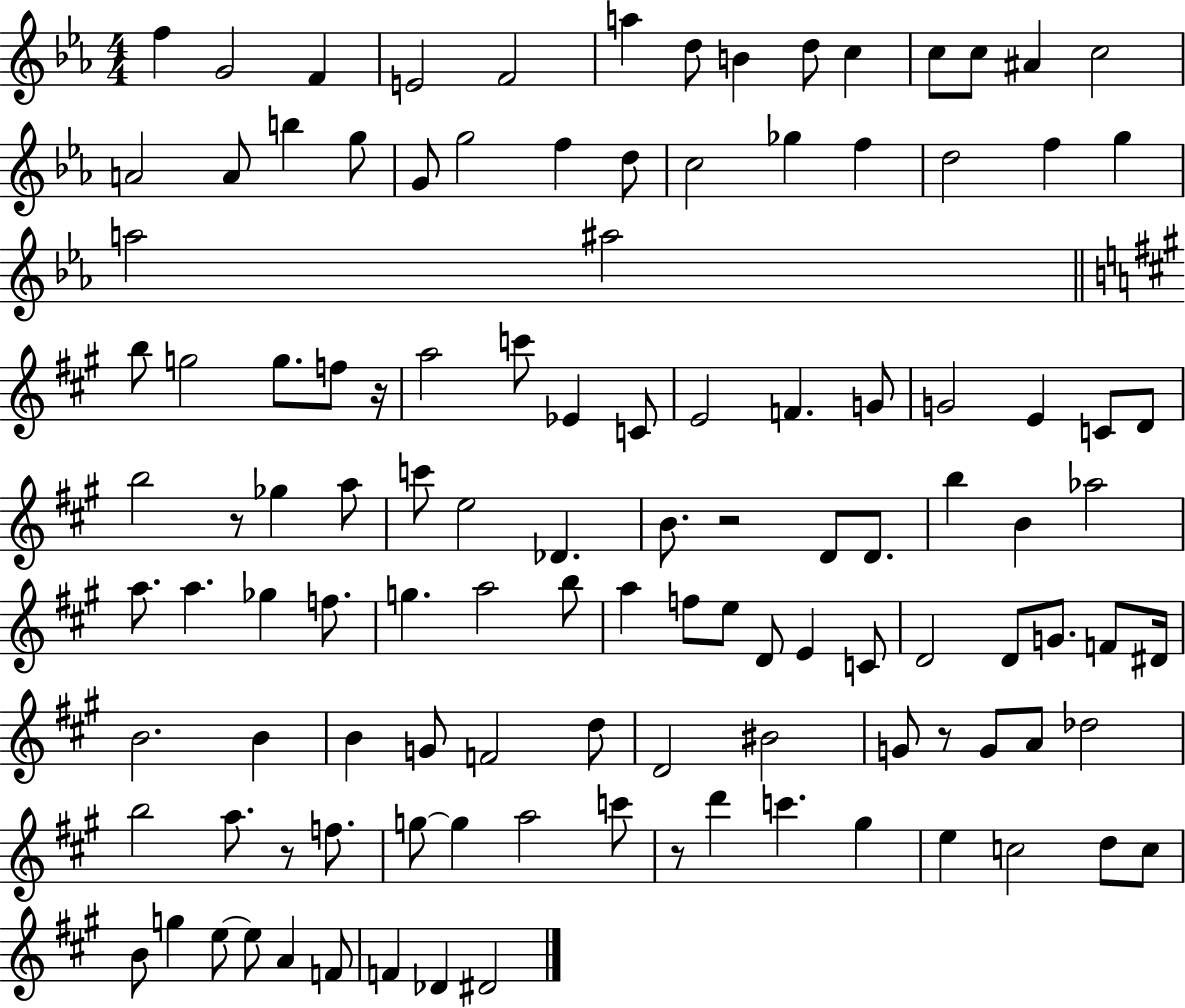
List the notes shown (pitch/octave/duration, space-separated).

F5/q G4/h F4/q E4/h F4/h A5/q D5/e B4/q D5/e C5/q C5/e C5/e A#4/q C5/h A4/h A4/e B5/q G5/e G4/e G5/h F5/q D5/e C5/h Gb5/q F5/q D5/h F5/q G5/q A5/h A#5/h B5/e G5/h G5/e. F5/e R/s A5/h C6/e Eb4/q C4/e E4/h F4/q. G4/e G4/h E4/q C4/e D4/e B5/h R/e Gb5/q A5/e C6/e E5/h Db4/q. B4/e. R/h D4/e D4/e. B5/q B4/q Ab5/h A5/e. A5/q. Gb5/q F5/e. G5/q. A5/h B5/e A5/q F5/e E5/e D4/e E4/q C4/e D4/h D4/e G4/e. F4/e D#4/s B4/h. B4/q B4/q G4/e F4/h D5/e D4/h B#4/h G4/e R/e G4/e A4/e Db5/h B5/h A5/e. R/e F5/e. G5/e G5/q A5/h C6/e R/e D6/q C6/q. G#5/q E5/q C5/h D5/e C5/e B4/e G5/q E5/e E5/e A4/q F4/e F4/q Db4/q D#4/h